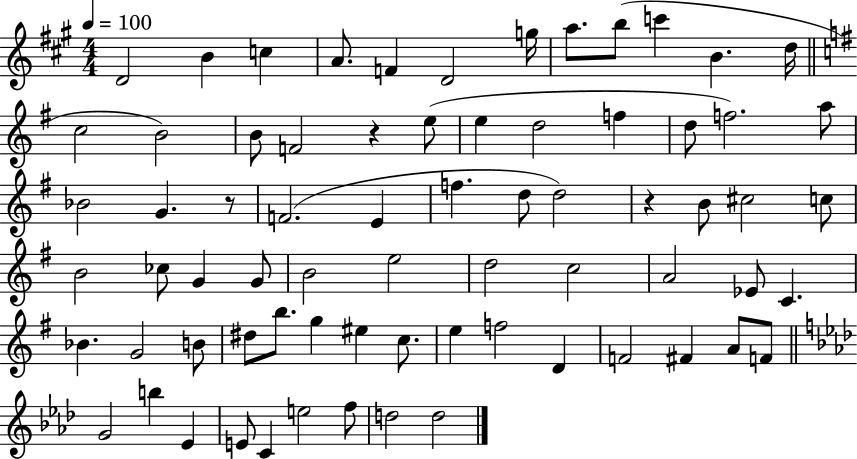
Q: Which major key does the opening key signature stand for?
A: A major